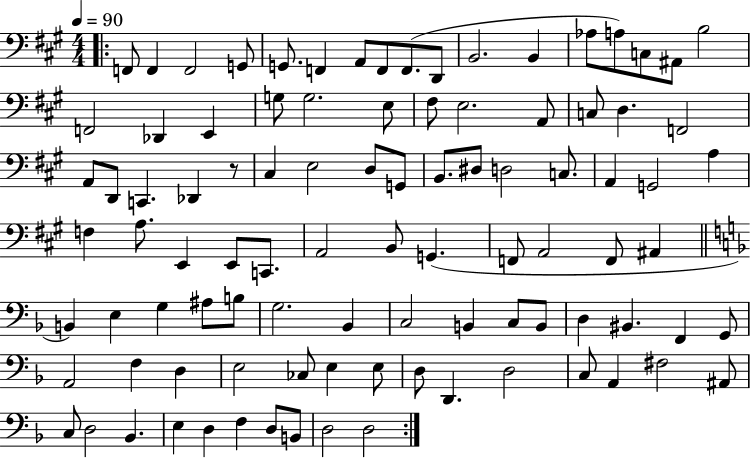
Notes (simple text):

F2/e F2/q F2/h G2/e G2/e. F2/q A2/e F2/e F2/e. D2/e B2/h. B2/q Ab3/e A3/e C3/e A#2/e B3/h F2/h Db2/q E2/q G3/e G3/h. E3/e F#3/e E3/h. A2/e C3/e D3/q. F2/h A2/e D2/e C2/q. Db2/q R/e C#3/q E3/h D3/e G2/e B2/e. D#3/e D3/h C3/e. A2/q G2/h A3/q F3/q A3/e. E2/q E2/e C2/e. A2/h B2/e G2/q. F2/e A2/h F2/e A#2/q B2/q E3/q G3/q A#3/e B3/e G3/h. Bb2/q C3/h B2/q C3/e B2/e D3/q B#2/q. F2/q G2/e A2/h F3/q D3/q E3/h Cb3/e E3/q E3/e D3/e D2/q. D3/h C3/e A2/q F#3/h A#2/e C3/e D3/h Bb2/q. E3/q D3/q F3/q D3/e B2/e D3/h D3/h